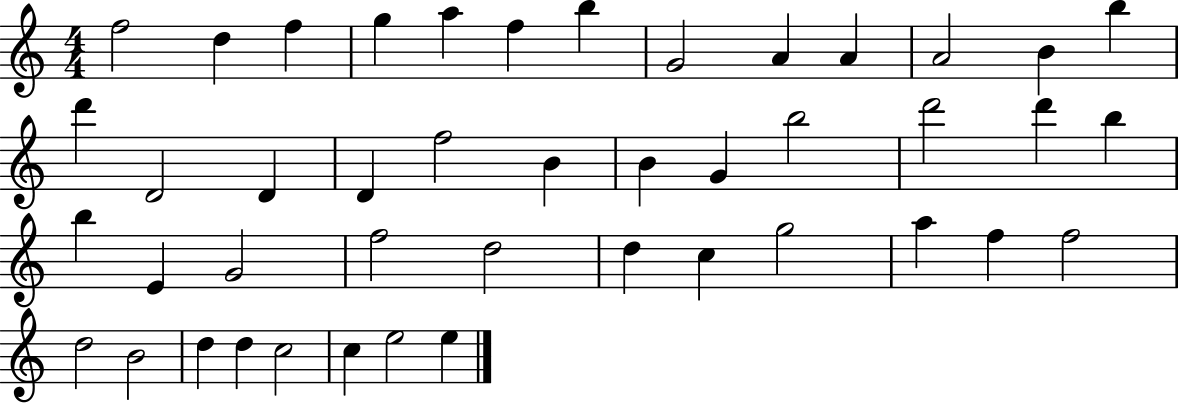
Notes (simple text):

F5/h D5/q F5/q G5/q A5/q F5/q B5/q G4/h A4/q A4/q A4/h B4/q B5/q D6/q D4/h D4/q D4/q F5/h B4/q B4/q G4/q B5/h D6/h D6/q B5/q B5/q E4/q G4/h F5/h D5/h D5/q C5/q G5/h A5/q F5/q F5/h D5/h B4/h D5/q D5/q C5/h C5/q E5/h E5/q